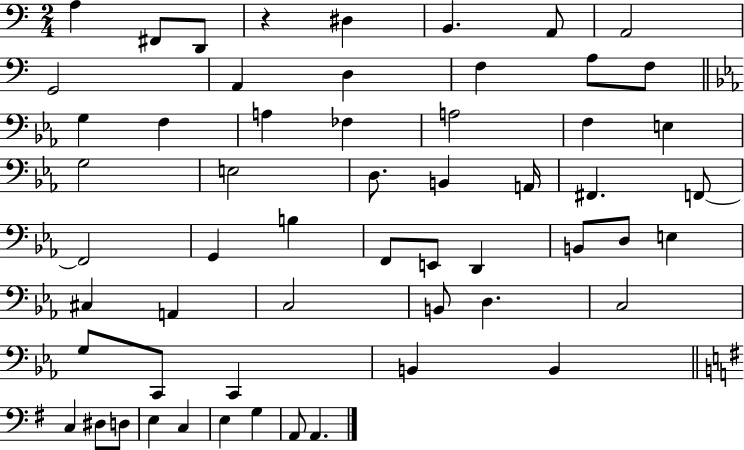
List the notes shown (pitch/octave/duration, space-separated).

A3/q F#2/e D2/e R/q D#3/q B2/q. A2/e A2/h G2/h A2/q D3/q F3/q A3/e F3/e G3/q F3/q A3/q Fb3/q A3/h F3/q E3/q G3/h E3/h D3/e. B2/q A2/s F#2/q. F2/e F2/h G2/q B3/q F2/e E2/e D2/q B2/e D3/e E3/q C#3/q A2/q C3/h B2/e D3/q. C3/h G3/e C2/e C2/q B2/q B2/q C3/q D#3/e D3/e E3/q C3/q E3/q G3/q A2/e A2/q.